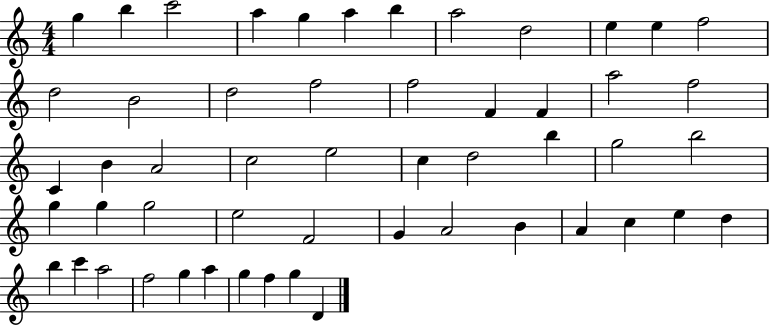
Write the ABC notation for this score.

X:1
T:
M:4/4
L:1/8
K:C
g2 b2 c'4 | a2 g2 a2 b2 | a4 d4 | e2 e2 f4 |
d4 B4 | d4 f4 | f4 F2 F2 | a4 f4 |
C2 B2 A4 | c4 e4 | c2 d4 b2 | g4 b4 |
g2 g2 g4 | e4 F4 | G2 A4 B2 | A2 c2 e2 d2 |
b2 c'2 a4 | f4 g2 a2 | g2 f2 g2 D2 |]